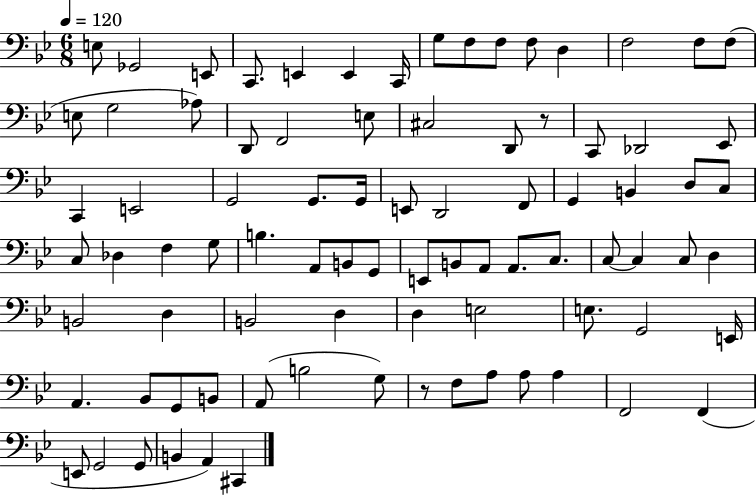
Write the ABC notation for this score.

X:1
T:
M:6/8
L:1/8
Q:1/4=120
K:Bb clef=bass
=E, _G,,4 =E,, | C,,3/2 =E,,2 =E,,2 C,,/2 | G, F, F, F, D,2 | F,4 F, (F, |
=E, G,4 _A,) | D,, F,,4 =E, | ^C,4 D,, z | C,, _D,,4 E,, |
C,,2 =E,,4 | G,,4 G,,3/2 G,,/2 | =E,, D,,4 F,, | G,,2 =B,,2 D, C, |
C, _D,2 F,2 G, | =B,3 A,, =B,, G,, | =E,, =B,, A,, A,,3/2 C,3/2 | C,- C,2 C, D,2 |
=B,,4 D,2 | =B,,4 D,2 | D,2 =E,4 | =E,3/2 G,,4 =E,,/2 |
A,,3 B,, G,, =B,, | (A,, =B,4 G,) | z F, A, A, A,2 | F,,4 (F,,2 |
=E,, G,,4 G,, | =B,,2 A,,2) ^C,,2 |]